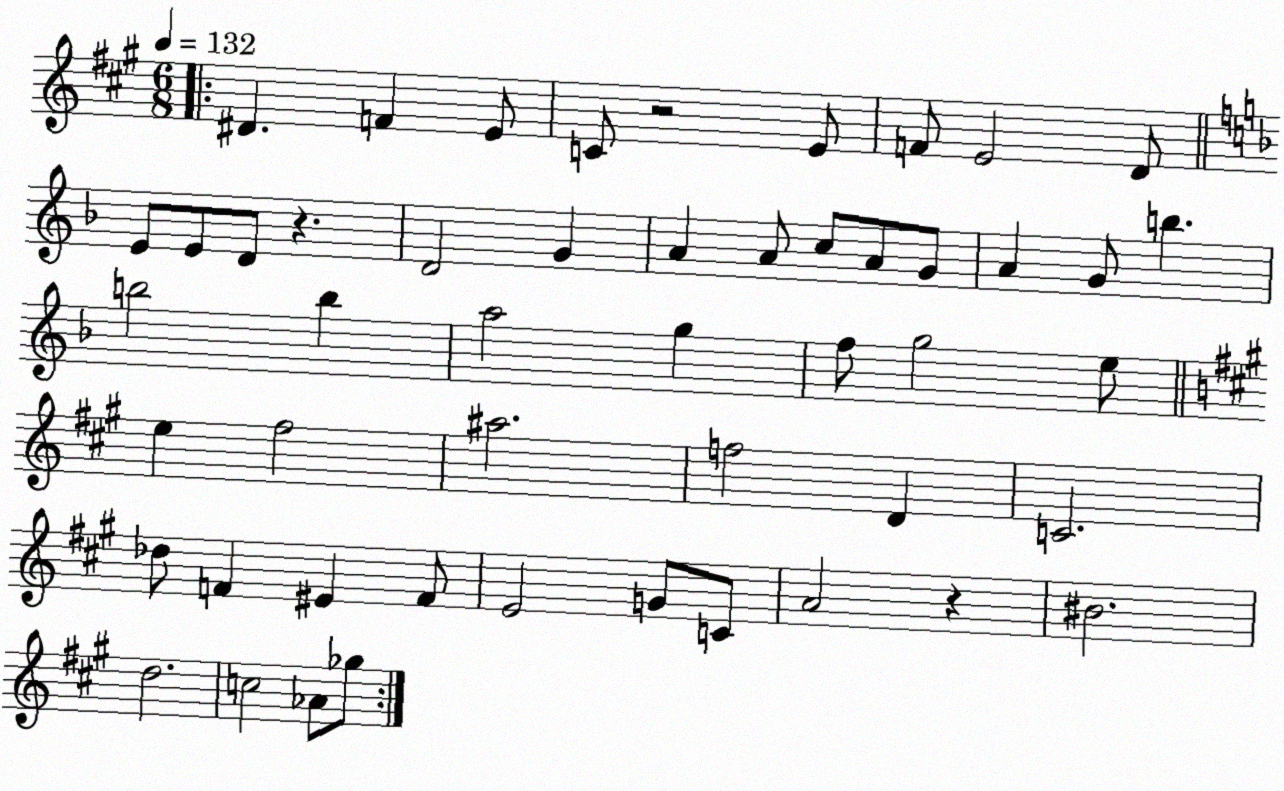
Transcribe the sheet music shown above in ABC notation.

X:1
T:
M:6/8
L:1/8
Q:1/4=132
K:A
|: ^D3 =F2 E | =C z4 E | =F E4 D ||
K:F
E E D z3 | D4 G2 | A2 A c A G | A2 G =b3 |
=b4 =b2 | a4 g2 | f g4 e ||
K:A
e2 f4 | ^a6 | =f4 D2 | =C6 |
_d =F2 ^E2 =F | E4 =G =C | A4 z2 | ^B6 |
d6 | =c4 _A _g :|